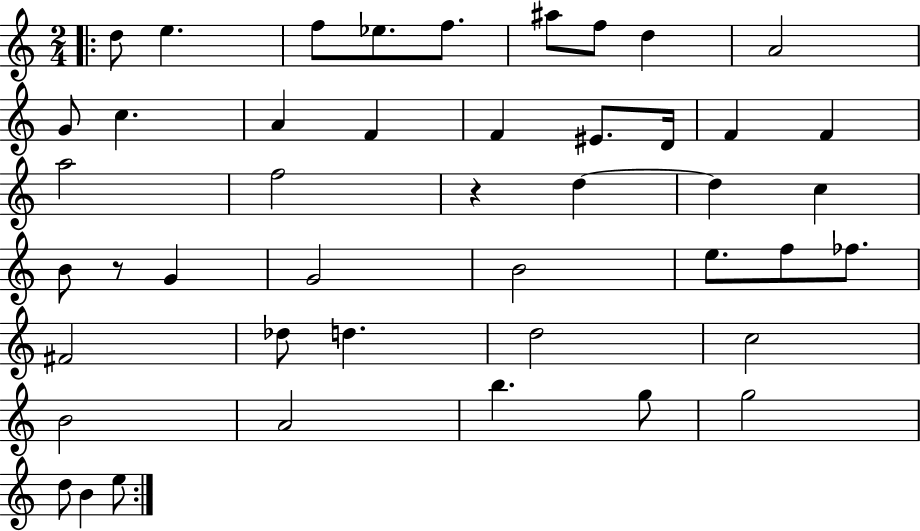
D5/e E5/q. F5/e Eb5/e. F5/e. A#5/e F5/e D5/q A4/h G4/e C5/q. A4/q F4/q F4/q E#4/e. D4/s F4/q F4/q A5/h F5/h R/q D5/q D5/q C5/q B4/e R/e G4/q G4/h B4/h E5/e. F5/e Fb5/e. F#4/h Db5/e D5/q. D5/h C5/h B4/h A4/h B5/q. G5/e G5/h D5/e B4/q E5/e